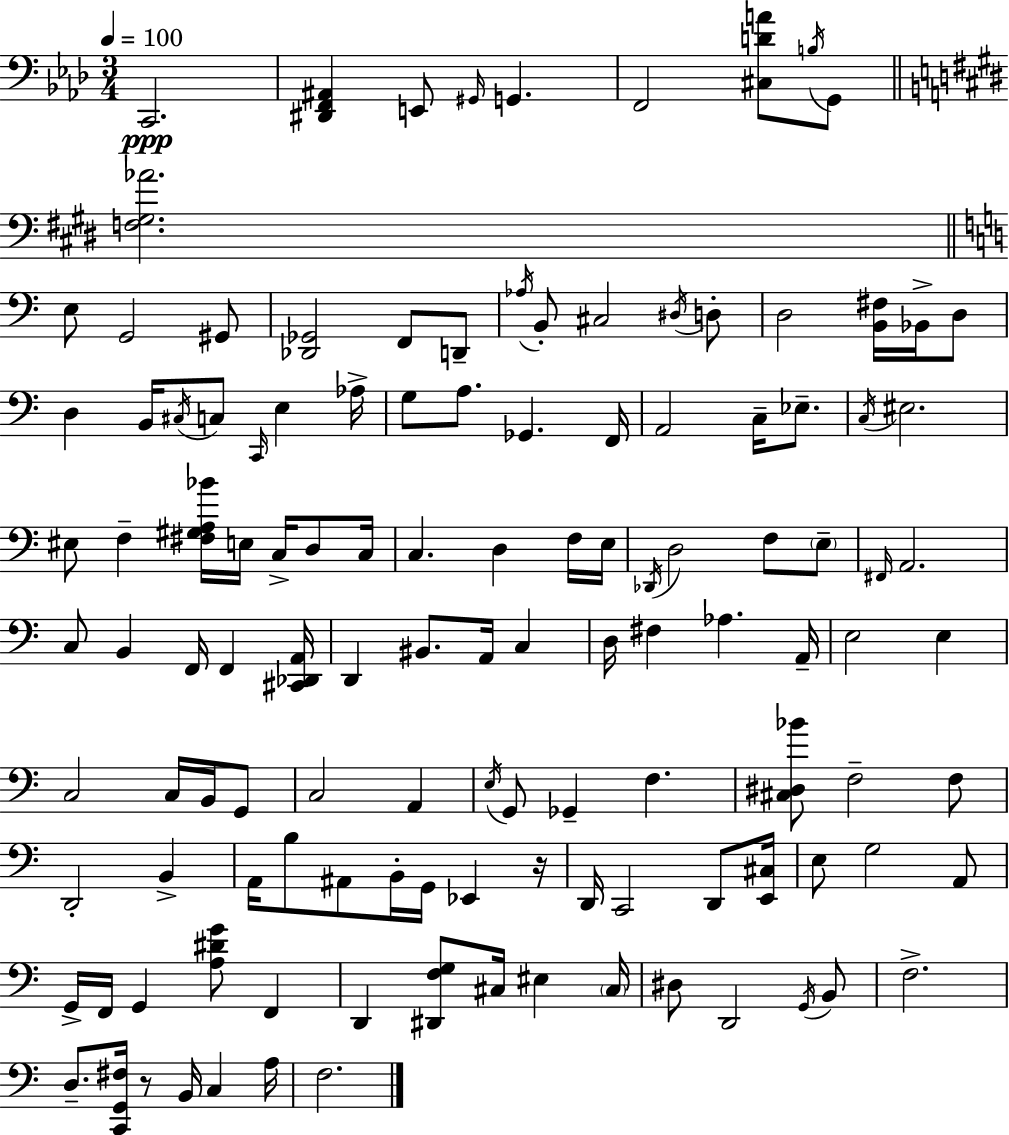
{
  \clef bass
  \numericTimeSignature
  \time 3/4
  \key aes \major
  \tempo 4 = 100
  c,2.\ppp | <dis, f, ais,>4 e,8 \grace { gis,16 } g,4. | f,2 <cis d' a'>8 \acciaccatura { b16 } g,8 | \bar "||" \break \key e \major <f gis aes'>2. | \bar "||" \break \key c \major e8 g,2 gis,8 | <des, ges,>2 f,8 d,8-- | \acciaccatura { aes16 } b,8-. cis2 \acciaccatura { dis16 } d8-. | d2 <b, fis>16 bes,16-> d8 | \break d4 b,16 \acciaccatura { cis16 } c8 \grace { c,16 } e4 aes16-> | g8 a8. ges,4. f,16 | a,2 c16-- ees8.-- | \acciaccatura { c16 } eis2. | \break eis8 f4-- <fis gis a bes'>16 e16 c16-> d8 c16 | c4. d4 f16 e16 | \acciaccatura { des,16 } d2 f8 \parenthesize e8-- | \grace { fis,16 } a,2. | \break c8 b,4 f,16 f,4 <cis, des, a,>16 | d,4 bis,8. a,16 c4 | d16 fis4 aes4. a,16-- | e2 e4 | \break c2 c16 b,16 g,8 | c2 a,4 | \acciaccatura { e16 } g,8 ges,4-- f4. | <cis dis bes'>8 f2-- f8 | \break d,2-. b,4-> | a,16 b8 ais,8 b,16-. g,16 ees,4 r16 | d,16 c,2 d,8 <e, cis>16 | e8 g2 a,8 | \break g,16-> f,16 g,4 <a dis' g'>8 f,4 | d,4 <dis, f g>8 cis16 eis4 \parenthesize cis16 | dis8 d,2 \acciaccatura { g,16 } b,8 | f2.-> | \break d8.-- <c, g, fis>16 r8 b,16 c4 a16 | f2. | \bar "|."
}